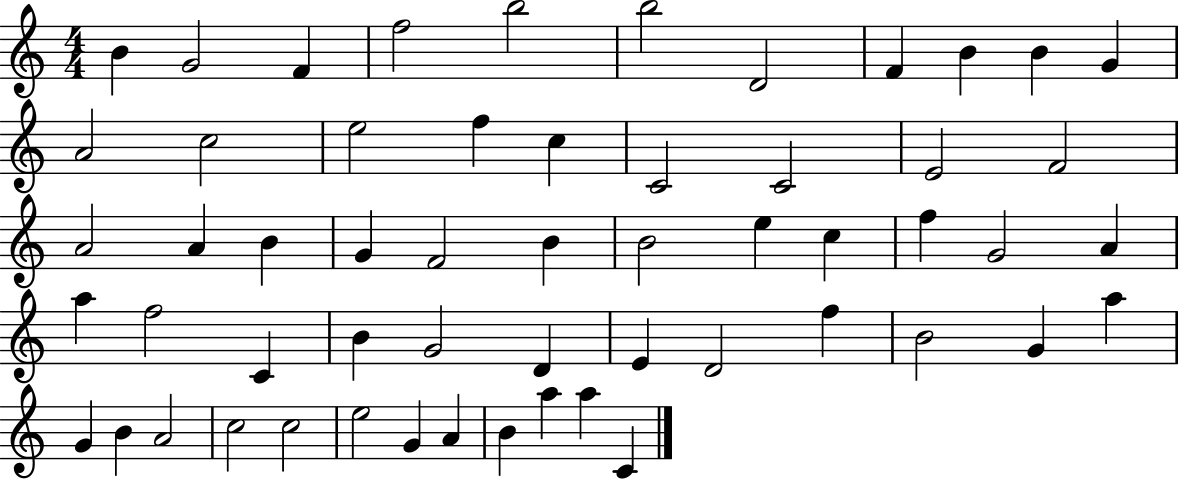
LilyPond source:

{
  \clef treble
  \numericTimeSignature
  \time 4/4
  \key c \major
  b'4 g'2 f'4 | f''2 b''2 | b''2 d'2 | f'4 b'4 b'4 g'4 | \break a'2 c''2 | e''2 f''4 c''4 | c'2 c'2 | e'2 f'2 | \break a'2 a'4 b'4 | g'4 f'2 b'4 | b'2 e''4 c''4 | f''4 g'2 a'4 | \break a''4 f''2 c'4 | b'4 g'2 d'4 | e'4 d'2 f''4 | b'2 g'4 a''4 | \break g'4 b'4 a'2 | c''2 c''2 | e''2 g'4 a'4 | b'4 a''4 a''4 c'4 | \break \bar "|."
}